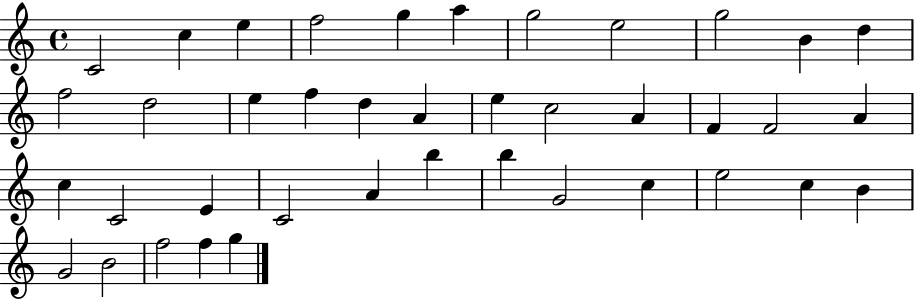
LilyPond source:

{
  \clef treble
  \time 4/4
  \defaultTimeSignature
  \key c \major
  c'2 c''4 e''4 | f''2 g''4 a''4 | g''2 e''2 | g''2 b'4 d''4 | \break f''2 d''2 | e''4 f''4 d''4 a'4 | e''4 c''2 a'4 | f'4 f'2 a'4 | \break c''4 c'2 e'4 | c'2 a'4 b''4 | b''4 g'2 c''4 | e''2 c''4 b'4 | \break g'2 b'2 | f''2 f''4 g''4 | \bar "|."
}